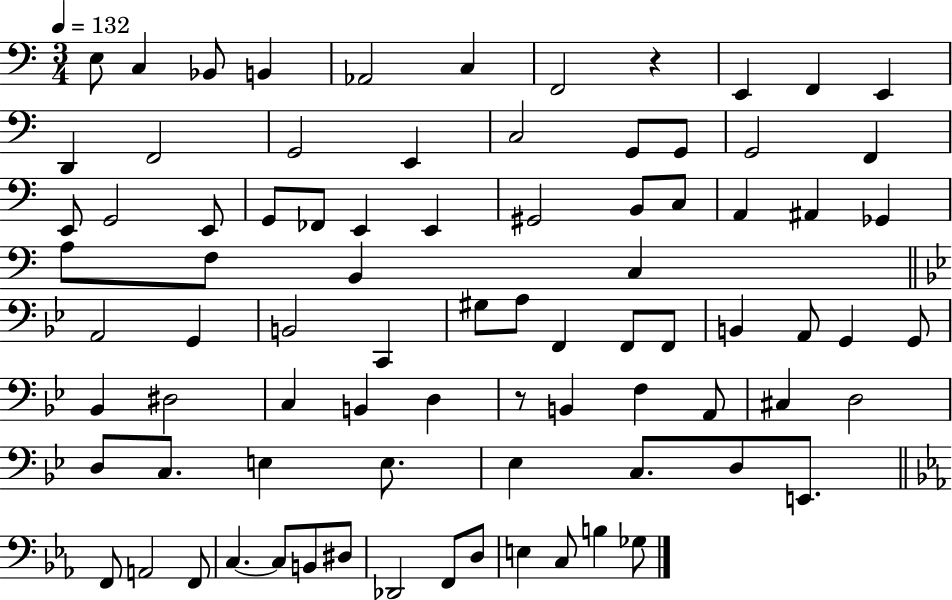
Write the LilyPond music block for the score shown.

{
  \clef bass
  \numericTimeSignature
  \time 3/4
  \key c \major
  \tempo 4 = 132
  e8 c4 bes,8 b,4 | aes,2 c4 | f,2 r4 | e,4 f,4 e,4 | \break d,4 f,2 | g,2 e,4 | c2 g,8 g,8 | g,2 f,4 | \break e,8 g,2 e,8 | g,8 fes,8 e,4 e,4 | gis,2 b,8 c8 | a,4 ais,4 ges,4 | \break a8 f8 b,4 c4 | \bar "||" \break \key g \minor a,2 g,4 | b,2 c,4 | gis8 a8 f,4 f,8 f,8 | b,4 a,8 g,4 g,8 | \break bes,4 dis2 | c4 b,4 d4 | r8 b,4 f4 a,8 | cis4 d2 | \break d8 c8. e4 e8. | ees4 c8. d8 e,8. | \bar "||" \break \key ees \major f,8 a,2 f,8 | c4.~ c8 b,8 dis8 | des,2 f,8 d8 | e4 c8 b4 ges8 | \break \bar "|."
}